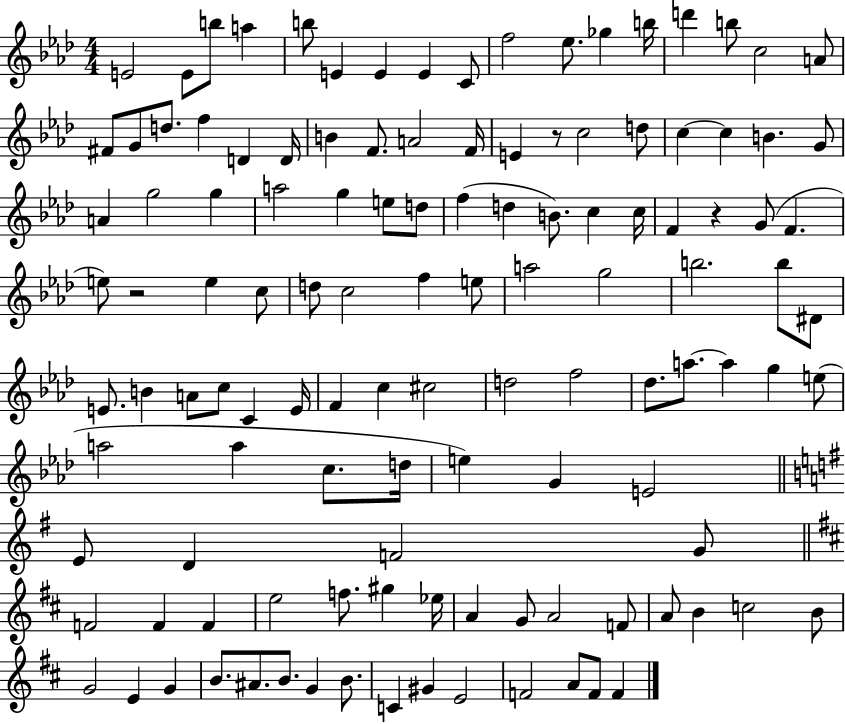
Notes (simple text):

E4/h E4/e B5/e A5/q B5/e E4/q E4/q E4/q C4/e F5/h Eb5/e. Gb5/q B5/s D6/q B5/e C5/h A4/e F#4/e G4/e D5/e. F5/q D4/q D4/s B4/q F4/e. A4/h F4/s E4/q R/e C5/h D5/e C5/q C5/q B4/q. G4/e A4/q G5/h G5/q A5/h G5/q E5/e D5/e F5/q D5/q B4/e. C5/q C5/s F4/q R/q G4/e F4/q. E5/e R/h E5/q C5/e D5/e C5/h F5/q E5/e A5/h G5/h B5/h. B5/e D#4/e E4/e. B4/q A4/e C5/e C4/q E4/s F4/q C5/q C#5/h D5/h F5/h Db5/e. A5/e. A5/q G5/q E5/e A5/h A5/q C5/e. D5/s E5/q G4/q E4/h E4/e D4/q F4/h G4/e F4/h F4/q F4/q E5/h F5/e. G#5/q Eb5/s A4/q G4/e A4/h F4/e A4/e B4/q C5/h B4/e G4/h E4/q G4/q B4/e. A#4/e. B4/e. G4/q B4/e. C4/q G#4/q E4/h F4/h A4/e F4/e F4/q